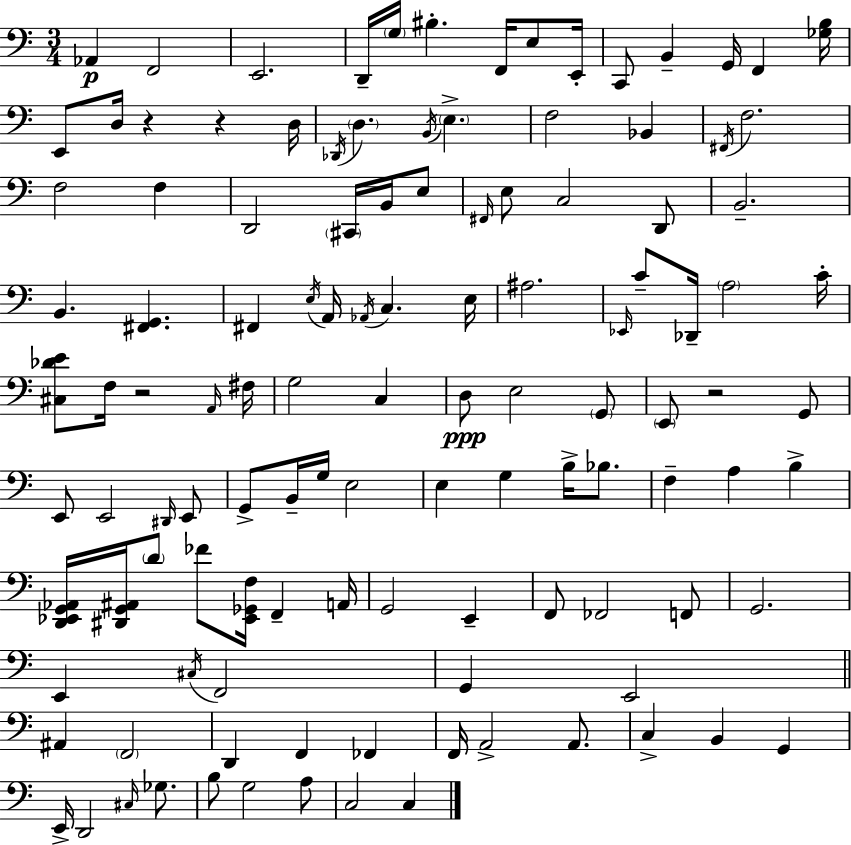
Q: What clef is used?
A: bass